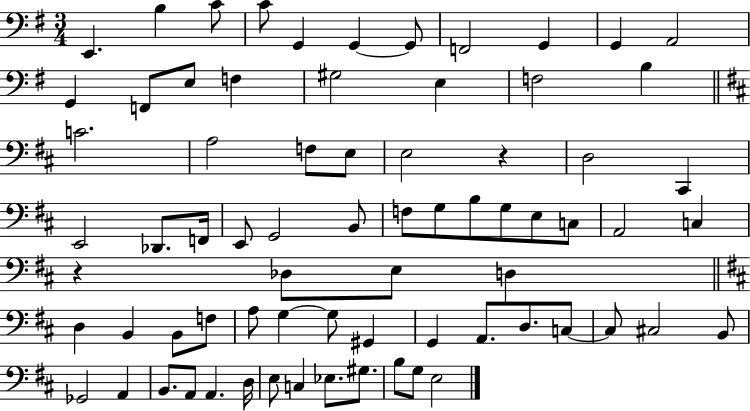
E2/q. B3/q C4/e C4/e G2/q G2/q G2/e F2/h G2/q G2/q A2/h G2/q F2/e E3/e F3/q G#3/h E3/q F3/h B3/q C4/h. A3/h F3/e E3/e E3/h R/q D3/h C#2/q E2/h Db2/e. F2/s E2/e G2/h B2/e F3/e G3/e B3/e G3/e E3/e C3/e A2/h C3/q R/q Db3/e E3/e D3/q D3/q B2/q B2/e F3/e A3/e G3/q G3/e G#2/q G2/q A2/e. D3/e. C3/e C3/e C#3/h B2/e Gb2/h A2/q B2/e. A2/e A2/q. D3/s E3/e C3/q Eb3/e. G#3/e. B3/e G3/e E3/h